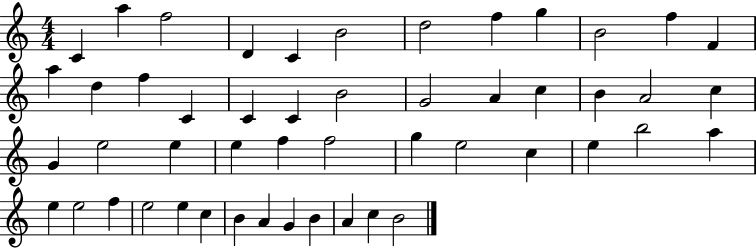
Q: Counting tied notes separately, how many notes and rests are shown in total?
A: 50